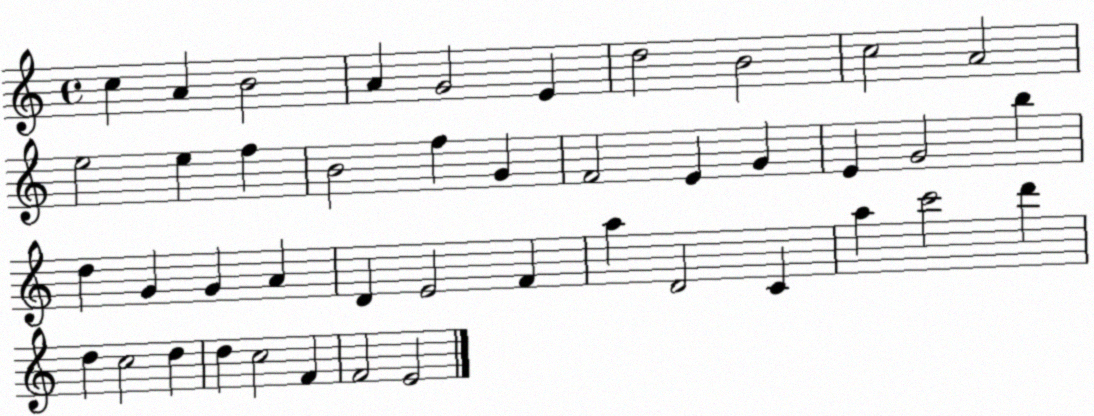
X:1
T:
M:C
L:1/8
K:C
c2 A2 B4 | A2 G4 E2 | d4 B4 | c4 A4 |
e4 e2 f2 | B4 f2 G2 | F4 E2 G2 | E2 G4 b2 |
d2 G2 G2 A2 | D2 E4 F2 | a2 D4 C2 | a2 c'4 d'2 |
d2 c4 d2 | d2 c4 F2 | F4 E4 |]